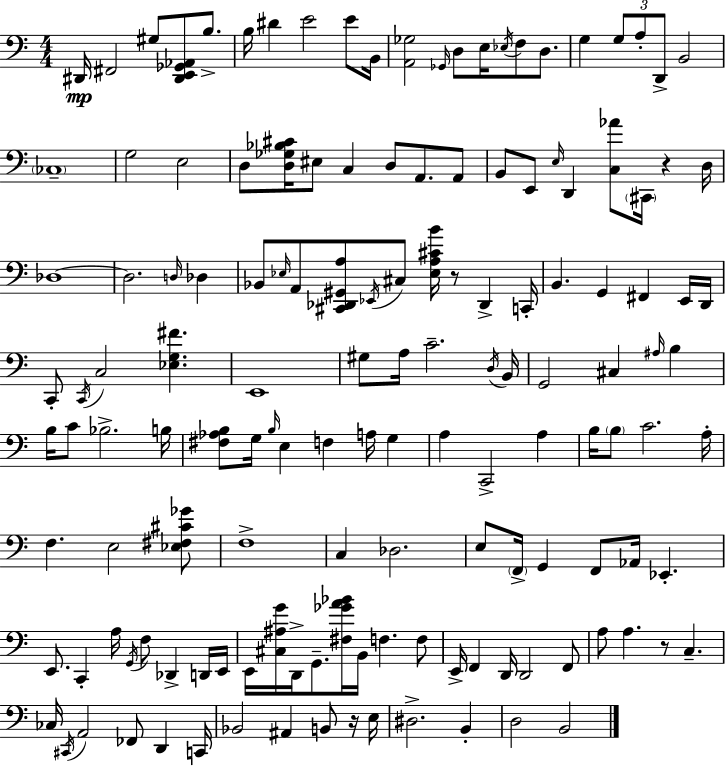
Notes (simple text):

D#2/s F#2/h G#3/e [D#2,E2,Gb2,Ab2]/e B3/e. B3/s D#4/q E4/h E4/e B2/s [A2,Gb3]/h {Gb2/s} D3/e E3/s {Eb3/s} F3/e D3/e. G3/q 3(G3/e A3/e D2/e) B2/h Cb3/w G3/h E3/h D3/e [D3,Gb3,Bb3,C#4]/s E#3/e C3/q D3/e A2/e. A2/e B2/e E2/e {E3/s} D2/q [C3,Ab4]/e C#2/s R/q D3/s Db3/w Db3/h. {D3/s} Db3/q Bb2/e {Eb3/s} A2/e [C#2,Db2,G#2,A3]/e {Eb2/s} C#3/e [Eb3,A3,C#4,B4]/s R/e Db2/q C2/s B2/q. G2/q F#2/q E2/s D2/s C2/e {C2/s} C3/h [Eb3,G3,F#4]/q. E2/w G#3/e A3/s C4/h. {D3/s} B2/s G2/h C#3/q {A#3/s} B3/q B3/s C4/e Bb3/h. B3/s [F#3,Ab3,B3]/e G3/s {B3/s} E3/q F3/q A3/s G3/q A3/q C2/h A3/q B3/s B3/e C4/h. A3/s F3/q. E3/h [Eb3,F#3,C#4,Gb4]/e F3/w C3/q Db3/h. E3/e F2/s G2/q F2/e Ab2/s Eb2/q. E2/e. C2/q A3/s {G2/s} F3/e Db2/q D2/s E2/s E2/s [C#3,A#3,G4]/s D2/s G2/e. [F#3,Gb4,A4,Bb4]/s B2/s F3/q. F3/e E2/s F2/q D2/s D2/h F2/e A3/e A3/q. R/e C3/q. Cb3/s {C#2/s} A2/h Fb2/e D2/q C2/s Bb2/h A#2/q B2/e R/s E3/s D#3/h. B2/q D3/h B2/h